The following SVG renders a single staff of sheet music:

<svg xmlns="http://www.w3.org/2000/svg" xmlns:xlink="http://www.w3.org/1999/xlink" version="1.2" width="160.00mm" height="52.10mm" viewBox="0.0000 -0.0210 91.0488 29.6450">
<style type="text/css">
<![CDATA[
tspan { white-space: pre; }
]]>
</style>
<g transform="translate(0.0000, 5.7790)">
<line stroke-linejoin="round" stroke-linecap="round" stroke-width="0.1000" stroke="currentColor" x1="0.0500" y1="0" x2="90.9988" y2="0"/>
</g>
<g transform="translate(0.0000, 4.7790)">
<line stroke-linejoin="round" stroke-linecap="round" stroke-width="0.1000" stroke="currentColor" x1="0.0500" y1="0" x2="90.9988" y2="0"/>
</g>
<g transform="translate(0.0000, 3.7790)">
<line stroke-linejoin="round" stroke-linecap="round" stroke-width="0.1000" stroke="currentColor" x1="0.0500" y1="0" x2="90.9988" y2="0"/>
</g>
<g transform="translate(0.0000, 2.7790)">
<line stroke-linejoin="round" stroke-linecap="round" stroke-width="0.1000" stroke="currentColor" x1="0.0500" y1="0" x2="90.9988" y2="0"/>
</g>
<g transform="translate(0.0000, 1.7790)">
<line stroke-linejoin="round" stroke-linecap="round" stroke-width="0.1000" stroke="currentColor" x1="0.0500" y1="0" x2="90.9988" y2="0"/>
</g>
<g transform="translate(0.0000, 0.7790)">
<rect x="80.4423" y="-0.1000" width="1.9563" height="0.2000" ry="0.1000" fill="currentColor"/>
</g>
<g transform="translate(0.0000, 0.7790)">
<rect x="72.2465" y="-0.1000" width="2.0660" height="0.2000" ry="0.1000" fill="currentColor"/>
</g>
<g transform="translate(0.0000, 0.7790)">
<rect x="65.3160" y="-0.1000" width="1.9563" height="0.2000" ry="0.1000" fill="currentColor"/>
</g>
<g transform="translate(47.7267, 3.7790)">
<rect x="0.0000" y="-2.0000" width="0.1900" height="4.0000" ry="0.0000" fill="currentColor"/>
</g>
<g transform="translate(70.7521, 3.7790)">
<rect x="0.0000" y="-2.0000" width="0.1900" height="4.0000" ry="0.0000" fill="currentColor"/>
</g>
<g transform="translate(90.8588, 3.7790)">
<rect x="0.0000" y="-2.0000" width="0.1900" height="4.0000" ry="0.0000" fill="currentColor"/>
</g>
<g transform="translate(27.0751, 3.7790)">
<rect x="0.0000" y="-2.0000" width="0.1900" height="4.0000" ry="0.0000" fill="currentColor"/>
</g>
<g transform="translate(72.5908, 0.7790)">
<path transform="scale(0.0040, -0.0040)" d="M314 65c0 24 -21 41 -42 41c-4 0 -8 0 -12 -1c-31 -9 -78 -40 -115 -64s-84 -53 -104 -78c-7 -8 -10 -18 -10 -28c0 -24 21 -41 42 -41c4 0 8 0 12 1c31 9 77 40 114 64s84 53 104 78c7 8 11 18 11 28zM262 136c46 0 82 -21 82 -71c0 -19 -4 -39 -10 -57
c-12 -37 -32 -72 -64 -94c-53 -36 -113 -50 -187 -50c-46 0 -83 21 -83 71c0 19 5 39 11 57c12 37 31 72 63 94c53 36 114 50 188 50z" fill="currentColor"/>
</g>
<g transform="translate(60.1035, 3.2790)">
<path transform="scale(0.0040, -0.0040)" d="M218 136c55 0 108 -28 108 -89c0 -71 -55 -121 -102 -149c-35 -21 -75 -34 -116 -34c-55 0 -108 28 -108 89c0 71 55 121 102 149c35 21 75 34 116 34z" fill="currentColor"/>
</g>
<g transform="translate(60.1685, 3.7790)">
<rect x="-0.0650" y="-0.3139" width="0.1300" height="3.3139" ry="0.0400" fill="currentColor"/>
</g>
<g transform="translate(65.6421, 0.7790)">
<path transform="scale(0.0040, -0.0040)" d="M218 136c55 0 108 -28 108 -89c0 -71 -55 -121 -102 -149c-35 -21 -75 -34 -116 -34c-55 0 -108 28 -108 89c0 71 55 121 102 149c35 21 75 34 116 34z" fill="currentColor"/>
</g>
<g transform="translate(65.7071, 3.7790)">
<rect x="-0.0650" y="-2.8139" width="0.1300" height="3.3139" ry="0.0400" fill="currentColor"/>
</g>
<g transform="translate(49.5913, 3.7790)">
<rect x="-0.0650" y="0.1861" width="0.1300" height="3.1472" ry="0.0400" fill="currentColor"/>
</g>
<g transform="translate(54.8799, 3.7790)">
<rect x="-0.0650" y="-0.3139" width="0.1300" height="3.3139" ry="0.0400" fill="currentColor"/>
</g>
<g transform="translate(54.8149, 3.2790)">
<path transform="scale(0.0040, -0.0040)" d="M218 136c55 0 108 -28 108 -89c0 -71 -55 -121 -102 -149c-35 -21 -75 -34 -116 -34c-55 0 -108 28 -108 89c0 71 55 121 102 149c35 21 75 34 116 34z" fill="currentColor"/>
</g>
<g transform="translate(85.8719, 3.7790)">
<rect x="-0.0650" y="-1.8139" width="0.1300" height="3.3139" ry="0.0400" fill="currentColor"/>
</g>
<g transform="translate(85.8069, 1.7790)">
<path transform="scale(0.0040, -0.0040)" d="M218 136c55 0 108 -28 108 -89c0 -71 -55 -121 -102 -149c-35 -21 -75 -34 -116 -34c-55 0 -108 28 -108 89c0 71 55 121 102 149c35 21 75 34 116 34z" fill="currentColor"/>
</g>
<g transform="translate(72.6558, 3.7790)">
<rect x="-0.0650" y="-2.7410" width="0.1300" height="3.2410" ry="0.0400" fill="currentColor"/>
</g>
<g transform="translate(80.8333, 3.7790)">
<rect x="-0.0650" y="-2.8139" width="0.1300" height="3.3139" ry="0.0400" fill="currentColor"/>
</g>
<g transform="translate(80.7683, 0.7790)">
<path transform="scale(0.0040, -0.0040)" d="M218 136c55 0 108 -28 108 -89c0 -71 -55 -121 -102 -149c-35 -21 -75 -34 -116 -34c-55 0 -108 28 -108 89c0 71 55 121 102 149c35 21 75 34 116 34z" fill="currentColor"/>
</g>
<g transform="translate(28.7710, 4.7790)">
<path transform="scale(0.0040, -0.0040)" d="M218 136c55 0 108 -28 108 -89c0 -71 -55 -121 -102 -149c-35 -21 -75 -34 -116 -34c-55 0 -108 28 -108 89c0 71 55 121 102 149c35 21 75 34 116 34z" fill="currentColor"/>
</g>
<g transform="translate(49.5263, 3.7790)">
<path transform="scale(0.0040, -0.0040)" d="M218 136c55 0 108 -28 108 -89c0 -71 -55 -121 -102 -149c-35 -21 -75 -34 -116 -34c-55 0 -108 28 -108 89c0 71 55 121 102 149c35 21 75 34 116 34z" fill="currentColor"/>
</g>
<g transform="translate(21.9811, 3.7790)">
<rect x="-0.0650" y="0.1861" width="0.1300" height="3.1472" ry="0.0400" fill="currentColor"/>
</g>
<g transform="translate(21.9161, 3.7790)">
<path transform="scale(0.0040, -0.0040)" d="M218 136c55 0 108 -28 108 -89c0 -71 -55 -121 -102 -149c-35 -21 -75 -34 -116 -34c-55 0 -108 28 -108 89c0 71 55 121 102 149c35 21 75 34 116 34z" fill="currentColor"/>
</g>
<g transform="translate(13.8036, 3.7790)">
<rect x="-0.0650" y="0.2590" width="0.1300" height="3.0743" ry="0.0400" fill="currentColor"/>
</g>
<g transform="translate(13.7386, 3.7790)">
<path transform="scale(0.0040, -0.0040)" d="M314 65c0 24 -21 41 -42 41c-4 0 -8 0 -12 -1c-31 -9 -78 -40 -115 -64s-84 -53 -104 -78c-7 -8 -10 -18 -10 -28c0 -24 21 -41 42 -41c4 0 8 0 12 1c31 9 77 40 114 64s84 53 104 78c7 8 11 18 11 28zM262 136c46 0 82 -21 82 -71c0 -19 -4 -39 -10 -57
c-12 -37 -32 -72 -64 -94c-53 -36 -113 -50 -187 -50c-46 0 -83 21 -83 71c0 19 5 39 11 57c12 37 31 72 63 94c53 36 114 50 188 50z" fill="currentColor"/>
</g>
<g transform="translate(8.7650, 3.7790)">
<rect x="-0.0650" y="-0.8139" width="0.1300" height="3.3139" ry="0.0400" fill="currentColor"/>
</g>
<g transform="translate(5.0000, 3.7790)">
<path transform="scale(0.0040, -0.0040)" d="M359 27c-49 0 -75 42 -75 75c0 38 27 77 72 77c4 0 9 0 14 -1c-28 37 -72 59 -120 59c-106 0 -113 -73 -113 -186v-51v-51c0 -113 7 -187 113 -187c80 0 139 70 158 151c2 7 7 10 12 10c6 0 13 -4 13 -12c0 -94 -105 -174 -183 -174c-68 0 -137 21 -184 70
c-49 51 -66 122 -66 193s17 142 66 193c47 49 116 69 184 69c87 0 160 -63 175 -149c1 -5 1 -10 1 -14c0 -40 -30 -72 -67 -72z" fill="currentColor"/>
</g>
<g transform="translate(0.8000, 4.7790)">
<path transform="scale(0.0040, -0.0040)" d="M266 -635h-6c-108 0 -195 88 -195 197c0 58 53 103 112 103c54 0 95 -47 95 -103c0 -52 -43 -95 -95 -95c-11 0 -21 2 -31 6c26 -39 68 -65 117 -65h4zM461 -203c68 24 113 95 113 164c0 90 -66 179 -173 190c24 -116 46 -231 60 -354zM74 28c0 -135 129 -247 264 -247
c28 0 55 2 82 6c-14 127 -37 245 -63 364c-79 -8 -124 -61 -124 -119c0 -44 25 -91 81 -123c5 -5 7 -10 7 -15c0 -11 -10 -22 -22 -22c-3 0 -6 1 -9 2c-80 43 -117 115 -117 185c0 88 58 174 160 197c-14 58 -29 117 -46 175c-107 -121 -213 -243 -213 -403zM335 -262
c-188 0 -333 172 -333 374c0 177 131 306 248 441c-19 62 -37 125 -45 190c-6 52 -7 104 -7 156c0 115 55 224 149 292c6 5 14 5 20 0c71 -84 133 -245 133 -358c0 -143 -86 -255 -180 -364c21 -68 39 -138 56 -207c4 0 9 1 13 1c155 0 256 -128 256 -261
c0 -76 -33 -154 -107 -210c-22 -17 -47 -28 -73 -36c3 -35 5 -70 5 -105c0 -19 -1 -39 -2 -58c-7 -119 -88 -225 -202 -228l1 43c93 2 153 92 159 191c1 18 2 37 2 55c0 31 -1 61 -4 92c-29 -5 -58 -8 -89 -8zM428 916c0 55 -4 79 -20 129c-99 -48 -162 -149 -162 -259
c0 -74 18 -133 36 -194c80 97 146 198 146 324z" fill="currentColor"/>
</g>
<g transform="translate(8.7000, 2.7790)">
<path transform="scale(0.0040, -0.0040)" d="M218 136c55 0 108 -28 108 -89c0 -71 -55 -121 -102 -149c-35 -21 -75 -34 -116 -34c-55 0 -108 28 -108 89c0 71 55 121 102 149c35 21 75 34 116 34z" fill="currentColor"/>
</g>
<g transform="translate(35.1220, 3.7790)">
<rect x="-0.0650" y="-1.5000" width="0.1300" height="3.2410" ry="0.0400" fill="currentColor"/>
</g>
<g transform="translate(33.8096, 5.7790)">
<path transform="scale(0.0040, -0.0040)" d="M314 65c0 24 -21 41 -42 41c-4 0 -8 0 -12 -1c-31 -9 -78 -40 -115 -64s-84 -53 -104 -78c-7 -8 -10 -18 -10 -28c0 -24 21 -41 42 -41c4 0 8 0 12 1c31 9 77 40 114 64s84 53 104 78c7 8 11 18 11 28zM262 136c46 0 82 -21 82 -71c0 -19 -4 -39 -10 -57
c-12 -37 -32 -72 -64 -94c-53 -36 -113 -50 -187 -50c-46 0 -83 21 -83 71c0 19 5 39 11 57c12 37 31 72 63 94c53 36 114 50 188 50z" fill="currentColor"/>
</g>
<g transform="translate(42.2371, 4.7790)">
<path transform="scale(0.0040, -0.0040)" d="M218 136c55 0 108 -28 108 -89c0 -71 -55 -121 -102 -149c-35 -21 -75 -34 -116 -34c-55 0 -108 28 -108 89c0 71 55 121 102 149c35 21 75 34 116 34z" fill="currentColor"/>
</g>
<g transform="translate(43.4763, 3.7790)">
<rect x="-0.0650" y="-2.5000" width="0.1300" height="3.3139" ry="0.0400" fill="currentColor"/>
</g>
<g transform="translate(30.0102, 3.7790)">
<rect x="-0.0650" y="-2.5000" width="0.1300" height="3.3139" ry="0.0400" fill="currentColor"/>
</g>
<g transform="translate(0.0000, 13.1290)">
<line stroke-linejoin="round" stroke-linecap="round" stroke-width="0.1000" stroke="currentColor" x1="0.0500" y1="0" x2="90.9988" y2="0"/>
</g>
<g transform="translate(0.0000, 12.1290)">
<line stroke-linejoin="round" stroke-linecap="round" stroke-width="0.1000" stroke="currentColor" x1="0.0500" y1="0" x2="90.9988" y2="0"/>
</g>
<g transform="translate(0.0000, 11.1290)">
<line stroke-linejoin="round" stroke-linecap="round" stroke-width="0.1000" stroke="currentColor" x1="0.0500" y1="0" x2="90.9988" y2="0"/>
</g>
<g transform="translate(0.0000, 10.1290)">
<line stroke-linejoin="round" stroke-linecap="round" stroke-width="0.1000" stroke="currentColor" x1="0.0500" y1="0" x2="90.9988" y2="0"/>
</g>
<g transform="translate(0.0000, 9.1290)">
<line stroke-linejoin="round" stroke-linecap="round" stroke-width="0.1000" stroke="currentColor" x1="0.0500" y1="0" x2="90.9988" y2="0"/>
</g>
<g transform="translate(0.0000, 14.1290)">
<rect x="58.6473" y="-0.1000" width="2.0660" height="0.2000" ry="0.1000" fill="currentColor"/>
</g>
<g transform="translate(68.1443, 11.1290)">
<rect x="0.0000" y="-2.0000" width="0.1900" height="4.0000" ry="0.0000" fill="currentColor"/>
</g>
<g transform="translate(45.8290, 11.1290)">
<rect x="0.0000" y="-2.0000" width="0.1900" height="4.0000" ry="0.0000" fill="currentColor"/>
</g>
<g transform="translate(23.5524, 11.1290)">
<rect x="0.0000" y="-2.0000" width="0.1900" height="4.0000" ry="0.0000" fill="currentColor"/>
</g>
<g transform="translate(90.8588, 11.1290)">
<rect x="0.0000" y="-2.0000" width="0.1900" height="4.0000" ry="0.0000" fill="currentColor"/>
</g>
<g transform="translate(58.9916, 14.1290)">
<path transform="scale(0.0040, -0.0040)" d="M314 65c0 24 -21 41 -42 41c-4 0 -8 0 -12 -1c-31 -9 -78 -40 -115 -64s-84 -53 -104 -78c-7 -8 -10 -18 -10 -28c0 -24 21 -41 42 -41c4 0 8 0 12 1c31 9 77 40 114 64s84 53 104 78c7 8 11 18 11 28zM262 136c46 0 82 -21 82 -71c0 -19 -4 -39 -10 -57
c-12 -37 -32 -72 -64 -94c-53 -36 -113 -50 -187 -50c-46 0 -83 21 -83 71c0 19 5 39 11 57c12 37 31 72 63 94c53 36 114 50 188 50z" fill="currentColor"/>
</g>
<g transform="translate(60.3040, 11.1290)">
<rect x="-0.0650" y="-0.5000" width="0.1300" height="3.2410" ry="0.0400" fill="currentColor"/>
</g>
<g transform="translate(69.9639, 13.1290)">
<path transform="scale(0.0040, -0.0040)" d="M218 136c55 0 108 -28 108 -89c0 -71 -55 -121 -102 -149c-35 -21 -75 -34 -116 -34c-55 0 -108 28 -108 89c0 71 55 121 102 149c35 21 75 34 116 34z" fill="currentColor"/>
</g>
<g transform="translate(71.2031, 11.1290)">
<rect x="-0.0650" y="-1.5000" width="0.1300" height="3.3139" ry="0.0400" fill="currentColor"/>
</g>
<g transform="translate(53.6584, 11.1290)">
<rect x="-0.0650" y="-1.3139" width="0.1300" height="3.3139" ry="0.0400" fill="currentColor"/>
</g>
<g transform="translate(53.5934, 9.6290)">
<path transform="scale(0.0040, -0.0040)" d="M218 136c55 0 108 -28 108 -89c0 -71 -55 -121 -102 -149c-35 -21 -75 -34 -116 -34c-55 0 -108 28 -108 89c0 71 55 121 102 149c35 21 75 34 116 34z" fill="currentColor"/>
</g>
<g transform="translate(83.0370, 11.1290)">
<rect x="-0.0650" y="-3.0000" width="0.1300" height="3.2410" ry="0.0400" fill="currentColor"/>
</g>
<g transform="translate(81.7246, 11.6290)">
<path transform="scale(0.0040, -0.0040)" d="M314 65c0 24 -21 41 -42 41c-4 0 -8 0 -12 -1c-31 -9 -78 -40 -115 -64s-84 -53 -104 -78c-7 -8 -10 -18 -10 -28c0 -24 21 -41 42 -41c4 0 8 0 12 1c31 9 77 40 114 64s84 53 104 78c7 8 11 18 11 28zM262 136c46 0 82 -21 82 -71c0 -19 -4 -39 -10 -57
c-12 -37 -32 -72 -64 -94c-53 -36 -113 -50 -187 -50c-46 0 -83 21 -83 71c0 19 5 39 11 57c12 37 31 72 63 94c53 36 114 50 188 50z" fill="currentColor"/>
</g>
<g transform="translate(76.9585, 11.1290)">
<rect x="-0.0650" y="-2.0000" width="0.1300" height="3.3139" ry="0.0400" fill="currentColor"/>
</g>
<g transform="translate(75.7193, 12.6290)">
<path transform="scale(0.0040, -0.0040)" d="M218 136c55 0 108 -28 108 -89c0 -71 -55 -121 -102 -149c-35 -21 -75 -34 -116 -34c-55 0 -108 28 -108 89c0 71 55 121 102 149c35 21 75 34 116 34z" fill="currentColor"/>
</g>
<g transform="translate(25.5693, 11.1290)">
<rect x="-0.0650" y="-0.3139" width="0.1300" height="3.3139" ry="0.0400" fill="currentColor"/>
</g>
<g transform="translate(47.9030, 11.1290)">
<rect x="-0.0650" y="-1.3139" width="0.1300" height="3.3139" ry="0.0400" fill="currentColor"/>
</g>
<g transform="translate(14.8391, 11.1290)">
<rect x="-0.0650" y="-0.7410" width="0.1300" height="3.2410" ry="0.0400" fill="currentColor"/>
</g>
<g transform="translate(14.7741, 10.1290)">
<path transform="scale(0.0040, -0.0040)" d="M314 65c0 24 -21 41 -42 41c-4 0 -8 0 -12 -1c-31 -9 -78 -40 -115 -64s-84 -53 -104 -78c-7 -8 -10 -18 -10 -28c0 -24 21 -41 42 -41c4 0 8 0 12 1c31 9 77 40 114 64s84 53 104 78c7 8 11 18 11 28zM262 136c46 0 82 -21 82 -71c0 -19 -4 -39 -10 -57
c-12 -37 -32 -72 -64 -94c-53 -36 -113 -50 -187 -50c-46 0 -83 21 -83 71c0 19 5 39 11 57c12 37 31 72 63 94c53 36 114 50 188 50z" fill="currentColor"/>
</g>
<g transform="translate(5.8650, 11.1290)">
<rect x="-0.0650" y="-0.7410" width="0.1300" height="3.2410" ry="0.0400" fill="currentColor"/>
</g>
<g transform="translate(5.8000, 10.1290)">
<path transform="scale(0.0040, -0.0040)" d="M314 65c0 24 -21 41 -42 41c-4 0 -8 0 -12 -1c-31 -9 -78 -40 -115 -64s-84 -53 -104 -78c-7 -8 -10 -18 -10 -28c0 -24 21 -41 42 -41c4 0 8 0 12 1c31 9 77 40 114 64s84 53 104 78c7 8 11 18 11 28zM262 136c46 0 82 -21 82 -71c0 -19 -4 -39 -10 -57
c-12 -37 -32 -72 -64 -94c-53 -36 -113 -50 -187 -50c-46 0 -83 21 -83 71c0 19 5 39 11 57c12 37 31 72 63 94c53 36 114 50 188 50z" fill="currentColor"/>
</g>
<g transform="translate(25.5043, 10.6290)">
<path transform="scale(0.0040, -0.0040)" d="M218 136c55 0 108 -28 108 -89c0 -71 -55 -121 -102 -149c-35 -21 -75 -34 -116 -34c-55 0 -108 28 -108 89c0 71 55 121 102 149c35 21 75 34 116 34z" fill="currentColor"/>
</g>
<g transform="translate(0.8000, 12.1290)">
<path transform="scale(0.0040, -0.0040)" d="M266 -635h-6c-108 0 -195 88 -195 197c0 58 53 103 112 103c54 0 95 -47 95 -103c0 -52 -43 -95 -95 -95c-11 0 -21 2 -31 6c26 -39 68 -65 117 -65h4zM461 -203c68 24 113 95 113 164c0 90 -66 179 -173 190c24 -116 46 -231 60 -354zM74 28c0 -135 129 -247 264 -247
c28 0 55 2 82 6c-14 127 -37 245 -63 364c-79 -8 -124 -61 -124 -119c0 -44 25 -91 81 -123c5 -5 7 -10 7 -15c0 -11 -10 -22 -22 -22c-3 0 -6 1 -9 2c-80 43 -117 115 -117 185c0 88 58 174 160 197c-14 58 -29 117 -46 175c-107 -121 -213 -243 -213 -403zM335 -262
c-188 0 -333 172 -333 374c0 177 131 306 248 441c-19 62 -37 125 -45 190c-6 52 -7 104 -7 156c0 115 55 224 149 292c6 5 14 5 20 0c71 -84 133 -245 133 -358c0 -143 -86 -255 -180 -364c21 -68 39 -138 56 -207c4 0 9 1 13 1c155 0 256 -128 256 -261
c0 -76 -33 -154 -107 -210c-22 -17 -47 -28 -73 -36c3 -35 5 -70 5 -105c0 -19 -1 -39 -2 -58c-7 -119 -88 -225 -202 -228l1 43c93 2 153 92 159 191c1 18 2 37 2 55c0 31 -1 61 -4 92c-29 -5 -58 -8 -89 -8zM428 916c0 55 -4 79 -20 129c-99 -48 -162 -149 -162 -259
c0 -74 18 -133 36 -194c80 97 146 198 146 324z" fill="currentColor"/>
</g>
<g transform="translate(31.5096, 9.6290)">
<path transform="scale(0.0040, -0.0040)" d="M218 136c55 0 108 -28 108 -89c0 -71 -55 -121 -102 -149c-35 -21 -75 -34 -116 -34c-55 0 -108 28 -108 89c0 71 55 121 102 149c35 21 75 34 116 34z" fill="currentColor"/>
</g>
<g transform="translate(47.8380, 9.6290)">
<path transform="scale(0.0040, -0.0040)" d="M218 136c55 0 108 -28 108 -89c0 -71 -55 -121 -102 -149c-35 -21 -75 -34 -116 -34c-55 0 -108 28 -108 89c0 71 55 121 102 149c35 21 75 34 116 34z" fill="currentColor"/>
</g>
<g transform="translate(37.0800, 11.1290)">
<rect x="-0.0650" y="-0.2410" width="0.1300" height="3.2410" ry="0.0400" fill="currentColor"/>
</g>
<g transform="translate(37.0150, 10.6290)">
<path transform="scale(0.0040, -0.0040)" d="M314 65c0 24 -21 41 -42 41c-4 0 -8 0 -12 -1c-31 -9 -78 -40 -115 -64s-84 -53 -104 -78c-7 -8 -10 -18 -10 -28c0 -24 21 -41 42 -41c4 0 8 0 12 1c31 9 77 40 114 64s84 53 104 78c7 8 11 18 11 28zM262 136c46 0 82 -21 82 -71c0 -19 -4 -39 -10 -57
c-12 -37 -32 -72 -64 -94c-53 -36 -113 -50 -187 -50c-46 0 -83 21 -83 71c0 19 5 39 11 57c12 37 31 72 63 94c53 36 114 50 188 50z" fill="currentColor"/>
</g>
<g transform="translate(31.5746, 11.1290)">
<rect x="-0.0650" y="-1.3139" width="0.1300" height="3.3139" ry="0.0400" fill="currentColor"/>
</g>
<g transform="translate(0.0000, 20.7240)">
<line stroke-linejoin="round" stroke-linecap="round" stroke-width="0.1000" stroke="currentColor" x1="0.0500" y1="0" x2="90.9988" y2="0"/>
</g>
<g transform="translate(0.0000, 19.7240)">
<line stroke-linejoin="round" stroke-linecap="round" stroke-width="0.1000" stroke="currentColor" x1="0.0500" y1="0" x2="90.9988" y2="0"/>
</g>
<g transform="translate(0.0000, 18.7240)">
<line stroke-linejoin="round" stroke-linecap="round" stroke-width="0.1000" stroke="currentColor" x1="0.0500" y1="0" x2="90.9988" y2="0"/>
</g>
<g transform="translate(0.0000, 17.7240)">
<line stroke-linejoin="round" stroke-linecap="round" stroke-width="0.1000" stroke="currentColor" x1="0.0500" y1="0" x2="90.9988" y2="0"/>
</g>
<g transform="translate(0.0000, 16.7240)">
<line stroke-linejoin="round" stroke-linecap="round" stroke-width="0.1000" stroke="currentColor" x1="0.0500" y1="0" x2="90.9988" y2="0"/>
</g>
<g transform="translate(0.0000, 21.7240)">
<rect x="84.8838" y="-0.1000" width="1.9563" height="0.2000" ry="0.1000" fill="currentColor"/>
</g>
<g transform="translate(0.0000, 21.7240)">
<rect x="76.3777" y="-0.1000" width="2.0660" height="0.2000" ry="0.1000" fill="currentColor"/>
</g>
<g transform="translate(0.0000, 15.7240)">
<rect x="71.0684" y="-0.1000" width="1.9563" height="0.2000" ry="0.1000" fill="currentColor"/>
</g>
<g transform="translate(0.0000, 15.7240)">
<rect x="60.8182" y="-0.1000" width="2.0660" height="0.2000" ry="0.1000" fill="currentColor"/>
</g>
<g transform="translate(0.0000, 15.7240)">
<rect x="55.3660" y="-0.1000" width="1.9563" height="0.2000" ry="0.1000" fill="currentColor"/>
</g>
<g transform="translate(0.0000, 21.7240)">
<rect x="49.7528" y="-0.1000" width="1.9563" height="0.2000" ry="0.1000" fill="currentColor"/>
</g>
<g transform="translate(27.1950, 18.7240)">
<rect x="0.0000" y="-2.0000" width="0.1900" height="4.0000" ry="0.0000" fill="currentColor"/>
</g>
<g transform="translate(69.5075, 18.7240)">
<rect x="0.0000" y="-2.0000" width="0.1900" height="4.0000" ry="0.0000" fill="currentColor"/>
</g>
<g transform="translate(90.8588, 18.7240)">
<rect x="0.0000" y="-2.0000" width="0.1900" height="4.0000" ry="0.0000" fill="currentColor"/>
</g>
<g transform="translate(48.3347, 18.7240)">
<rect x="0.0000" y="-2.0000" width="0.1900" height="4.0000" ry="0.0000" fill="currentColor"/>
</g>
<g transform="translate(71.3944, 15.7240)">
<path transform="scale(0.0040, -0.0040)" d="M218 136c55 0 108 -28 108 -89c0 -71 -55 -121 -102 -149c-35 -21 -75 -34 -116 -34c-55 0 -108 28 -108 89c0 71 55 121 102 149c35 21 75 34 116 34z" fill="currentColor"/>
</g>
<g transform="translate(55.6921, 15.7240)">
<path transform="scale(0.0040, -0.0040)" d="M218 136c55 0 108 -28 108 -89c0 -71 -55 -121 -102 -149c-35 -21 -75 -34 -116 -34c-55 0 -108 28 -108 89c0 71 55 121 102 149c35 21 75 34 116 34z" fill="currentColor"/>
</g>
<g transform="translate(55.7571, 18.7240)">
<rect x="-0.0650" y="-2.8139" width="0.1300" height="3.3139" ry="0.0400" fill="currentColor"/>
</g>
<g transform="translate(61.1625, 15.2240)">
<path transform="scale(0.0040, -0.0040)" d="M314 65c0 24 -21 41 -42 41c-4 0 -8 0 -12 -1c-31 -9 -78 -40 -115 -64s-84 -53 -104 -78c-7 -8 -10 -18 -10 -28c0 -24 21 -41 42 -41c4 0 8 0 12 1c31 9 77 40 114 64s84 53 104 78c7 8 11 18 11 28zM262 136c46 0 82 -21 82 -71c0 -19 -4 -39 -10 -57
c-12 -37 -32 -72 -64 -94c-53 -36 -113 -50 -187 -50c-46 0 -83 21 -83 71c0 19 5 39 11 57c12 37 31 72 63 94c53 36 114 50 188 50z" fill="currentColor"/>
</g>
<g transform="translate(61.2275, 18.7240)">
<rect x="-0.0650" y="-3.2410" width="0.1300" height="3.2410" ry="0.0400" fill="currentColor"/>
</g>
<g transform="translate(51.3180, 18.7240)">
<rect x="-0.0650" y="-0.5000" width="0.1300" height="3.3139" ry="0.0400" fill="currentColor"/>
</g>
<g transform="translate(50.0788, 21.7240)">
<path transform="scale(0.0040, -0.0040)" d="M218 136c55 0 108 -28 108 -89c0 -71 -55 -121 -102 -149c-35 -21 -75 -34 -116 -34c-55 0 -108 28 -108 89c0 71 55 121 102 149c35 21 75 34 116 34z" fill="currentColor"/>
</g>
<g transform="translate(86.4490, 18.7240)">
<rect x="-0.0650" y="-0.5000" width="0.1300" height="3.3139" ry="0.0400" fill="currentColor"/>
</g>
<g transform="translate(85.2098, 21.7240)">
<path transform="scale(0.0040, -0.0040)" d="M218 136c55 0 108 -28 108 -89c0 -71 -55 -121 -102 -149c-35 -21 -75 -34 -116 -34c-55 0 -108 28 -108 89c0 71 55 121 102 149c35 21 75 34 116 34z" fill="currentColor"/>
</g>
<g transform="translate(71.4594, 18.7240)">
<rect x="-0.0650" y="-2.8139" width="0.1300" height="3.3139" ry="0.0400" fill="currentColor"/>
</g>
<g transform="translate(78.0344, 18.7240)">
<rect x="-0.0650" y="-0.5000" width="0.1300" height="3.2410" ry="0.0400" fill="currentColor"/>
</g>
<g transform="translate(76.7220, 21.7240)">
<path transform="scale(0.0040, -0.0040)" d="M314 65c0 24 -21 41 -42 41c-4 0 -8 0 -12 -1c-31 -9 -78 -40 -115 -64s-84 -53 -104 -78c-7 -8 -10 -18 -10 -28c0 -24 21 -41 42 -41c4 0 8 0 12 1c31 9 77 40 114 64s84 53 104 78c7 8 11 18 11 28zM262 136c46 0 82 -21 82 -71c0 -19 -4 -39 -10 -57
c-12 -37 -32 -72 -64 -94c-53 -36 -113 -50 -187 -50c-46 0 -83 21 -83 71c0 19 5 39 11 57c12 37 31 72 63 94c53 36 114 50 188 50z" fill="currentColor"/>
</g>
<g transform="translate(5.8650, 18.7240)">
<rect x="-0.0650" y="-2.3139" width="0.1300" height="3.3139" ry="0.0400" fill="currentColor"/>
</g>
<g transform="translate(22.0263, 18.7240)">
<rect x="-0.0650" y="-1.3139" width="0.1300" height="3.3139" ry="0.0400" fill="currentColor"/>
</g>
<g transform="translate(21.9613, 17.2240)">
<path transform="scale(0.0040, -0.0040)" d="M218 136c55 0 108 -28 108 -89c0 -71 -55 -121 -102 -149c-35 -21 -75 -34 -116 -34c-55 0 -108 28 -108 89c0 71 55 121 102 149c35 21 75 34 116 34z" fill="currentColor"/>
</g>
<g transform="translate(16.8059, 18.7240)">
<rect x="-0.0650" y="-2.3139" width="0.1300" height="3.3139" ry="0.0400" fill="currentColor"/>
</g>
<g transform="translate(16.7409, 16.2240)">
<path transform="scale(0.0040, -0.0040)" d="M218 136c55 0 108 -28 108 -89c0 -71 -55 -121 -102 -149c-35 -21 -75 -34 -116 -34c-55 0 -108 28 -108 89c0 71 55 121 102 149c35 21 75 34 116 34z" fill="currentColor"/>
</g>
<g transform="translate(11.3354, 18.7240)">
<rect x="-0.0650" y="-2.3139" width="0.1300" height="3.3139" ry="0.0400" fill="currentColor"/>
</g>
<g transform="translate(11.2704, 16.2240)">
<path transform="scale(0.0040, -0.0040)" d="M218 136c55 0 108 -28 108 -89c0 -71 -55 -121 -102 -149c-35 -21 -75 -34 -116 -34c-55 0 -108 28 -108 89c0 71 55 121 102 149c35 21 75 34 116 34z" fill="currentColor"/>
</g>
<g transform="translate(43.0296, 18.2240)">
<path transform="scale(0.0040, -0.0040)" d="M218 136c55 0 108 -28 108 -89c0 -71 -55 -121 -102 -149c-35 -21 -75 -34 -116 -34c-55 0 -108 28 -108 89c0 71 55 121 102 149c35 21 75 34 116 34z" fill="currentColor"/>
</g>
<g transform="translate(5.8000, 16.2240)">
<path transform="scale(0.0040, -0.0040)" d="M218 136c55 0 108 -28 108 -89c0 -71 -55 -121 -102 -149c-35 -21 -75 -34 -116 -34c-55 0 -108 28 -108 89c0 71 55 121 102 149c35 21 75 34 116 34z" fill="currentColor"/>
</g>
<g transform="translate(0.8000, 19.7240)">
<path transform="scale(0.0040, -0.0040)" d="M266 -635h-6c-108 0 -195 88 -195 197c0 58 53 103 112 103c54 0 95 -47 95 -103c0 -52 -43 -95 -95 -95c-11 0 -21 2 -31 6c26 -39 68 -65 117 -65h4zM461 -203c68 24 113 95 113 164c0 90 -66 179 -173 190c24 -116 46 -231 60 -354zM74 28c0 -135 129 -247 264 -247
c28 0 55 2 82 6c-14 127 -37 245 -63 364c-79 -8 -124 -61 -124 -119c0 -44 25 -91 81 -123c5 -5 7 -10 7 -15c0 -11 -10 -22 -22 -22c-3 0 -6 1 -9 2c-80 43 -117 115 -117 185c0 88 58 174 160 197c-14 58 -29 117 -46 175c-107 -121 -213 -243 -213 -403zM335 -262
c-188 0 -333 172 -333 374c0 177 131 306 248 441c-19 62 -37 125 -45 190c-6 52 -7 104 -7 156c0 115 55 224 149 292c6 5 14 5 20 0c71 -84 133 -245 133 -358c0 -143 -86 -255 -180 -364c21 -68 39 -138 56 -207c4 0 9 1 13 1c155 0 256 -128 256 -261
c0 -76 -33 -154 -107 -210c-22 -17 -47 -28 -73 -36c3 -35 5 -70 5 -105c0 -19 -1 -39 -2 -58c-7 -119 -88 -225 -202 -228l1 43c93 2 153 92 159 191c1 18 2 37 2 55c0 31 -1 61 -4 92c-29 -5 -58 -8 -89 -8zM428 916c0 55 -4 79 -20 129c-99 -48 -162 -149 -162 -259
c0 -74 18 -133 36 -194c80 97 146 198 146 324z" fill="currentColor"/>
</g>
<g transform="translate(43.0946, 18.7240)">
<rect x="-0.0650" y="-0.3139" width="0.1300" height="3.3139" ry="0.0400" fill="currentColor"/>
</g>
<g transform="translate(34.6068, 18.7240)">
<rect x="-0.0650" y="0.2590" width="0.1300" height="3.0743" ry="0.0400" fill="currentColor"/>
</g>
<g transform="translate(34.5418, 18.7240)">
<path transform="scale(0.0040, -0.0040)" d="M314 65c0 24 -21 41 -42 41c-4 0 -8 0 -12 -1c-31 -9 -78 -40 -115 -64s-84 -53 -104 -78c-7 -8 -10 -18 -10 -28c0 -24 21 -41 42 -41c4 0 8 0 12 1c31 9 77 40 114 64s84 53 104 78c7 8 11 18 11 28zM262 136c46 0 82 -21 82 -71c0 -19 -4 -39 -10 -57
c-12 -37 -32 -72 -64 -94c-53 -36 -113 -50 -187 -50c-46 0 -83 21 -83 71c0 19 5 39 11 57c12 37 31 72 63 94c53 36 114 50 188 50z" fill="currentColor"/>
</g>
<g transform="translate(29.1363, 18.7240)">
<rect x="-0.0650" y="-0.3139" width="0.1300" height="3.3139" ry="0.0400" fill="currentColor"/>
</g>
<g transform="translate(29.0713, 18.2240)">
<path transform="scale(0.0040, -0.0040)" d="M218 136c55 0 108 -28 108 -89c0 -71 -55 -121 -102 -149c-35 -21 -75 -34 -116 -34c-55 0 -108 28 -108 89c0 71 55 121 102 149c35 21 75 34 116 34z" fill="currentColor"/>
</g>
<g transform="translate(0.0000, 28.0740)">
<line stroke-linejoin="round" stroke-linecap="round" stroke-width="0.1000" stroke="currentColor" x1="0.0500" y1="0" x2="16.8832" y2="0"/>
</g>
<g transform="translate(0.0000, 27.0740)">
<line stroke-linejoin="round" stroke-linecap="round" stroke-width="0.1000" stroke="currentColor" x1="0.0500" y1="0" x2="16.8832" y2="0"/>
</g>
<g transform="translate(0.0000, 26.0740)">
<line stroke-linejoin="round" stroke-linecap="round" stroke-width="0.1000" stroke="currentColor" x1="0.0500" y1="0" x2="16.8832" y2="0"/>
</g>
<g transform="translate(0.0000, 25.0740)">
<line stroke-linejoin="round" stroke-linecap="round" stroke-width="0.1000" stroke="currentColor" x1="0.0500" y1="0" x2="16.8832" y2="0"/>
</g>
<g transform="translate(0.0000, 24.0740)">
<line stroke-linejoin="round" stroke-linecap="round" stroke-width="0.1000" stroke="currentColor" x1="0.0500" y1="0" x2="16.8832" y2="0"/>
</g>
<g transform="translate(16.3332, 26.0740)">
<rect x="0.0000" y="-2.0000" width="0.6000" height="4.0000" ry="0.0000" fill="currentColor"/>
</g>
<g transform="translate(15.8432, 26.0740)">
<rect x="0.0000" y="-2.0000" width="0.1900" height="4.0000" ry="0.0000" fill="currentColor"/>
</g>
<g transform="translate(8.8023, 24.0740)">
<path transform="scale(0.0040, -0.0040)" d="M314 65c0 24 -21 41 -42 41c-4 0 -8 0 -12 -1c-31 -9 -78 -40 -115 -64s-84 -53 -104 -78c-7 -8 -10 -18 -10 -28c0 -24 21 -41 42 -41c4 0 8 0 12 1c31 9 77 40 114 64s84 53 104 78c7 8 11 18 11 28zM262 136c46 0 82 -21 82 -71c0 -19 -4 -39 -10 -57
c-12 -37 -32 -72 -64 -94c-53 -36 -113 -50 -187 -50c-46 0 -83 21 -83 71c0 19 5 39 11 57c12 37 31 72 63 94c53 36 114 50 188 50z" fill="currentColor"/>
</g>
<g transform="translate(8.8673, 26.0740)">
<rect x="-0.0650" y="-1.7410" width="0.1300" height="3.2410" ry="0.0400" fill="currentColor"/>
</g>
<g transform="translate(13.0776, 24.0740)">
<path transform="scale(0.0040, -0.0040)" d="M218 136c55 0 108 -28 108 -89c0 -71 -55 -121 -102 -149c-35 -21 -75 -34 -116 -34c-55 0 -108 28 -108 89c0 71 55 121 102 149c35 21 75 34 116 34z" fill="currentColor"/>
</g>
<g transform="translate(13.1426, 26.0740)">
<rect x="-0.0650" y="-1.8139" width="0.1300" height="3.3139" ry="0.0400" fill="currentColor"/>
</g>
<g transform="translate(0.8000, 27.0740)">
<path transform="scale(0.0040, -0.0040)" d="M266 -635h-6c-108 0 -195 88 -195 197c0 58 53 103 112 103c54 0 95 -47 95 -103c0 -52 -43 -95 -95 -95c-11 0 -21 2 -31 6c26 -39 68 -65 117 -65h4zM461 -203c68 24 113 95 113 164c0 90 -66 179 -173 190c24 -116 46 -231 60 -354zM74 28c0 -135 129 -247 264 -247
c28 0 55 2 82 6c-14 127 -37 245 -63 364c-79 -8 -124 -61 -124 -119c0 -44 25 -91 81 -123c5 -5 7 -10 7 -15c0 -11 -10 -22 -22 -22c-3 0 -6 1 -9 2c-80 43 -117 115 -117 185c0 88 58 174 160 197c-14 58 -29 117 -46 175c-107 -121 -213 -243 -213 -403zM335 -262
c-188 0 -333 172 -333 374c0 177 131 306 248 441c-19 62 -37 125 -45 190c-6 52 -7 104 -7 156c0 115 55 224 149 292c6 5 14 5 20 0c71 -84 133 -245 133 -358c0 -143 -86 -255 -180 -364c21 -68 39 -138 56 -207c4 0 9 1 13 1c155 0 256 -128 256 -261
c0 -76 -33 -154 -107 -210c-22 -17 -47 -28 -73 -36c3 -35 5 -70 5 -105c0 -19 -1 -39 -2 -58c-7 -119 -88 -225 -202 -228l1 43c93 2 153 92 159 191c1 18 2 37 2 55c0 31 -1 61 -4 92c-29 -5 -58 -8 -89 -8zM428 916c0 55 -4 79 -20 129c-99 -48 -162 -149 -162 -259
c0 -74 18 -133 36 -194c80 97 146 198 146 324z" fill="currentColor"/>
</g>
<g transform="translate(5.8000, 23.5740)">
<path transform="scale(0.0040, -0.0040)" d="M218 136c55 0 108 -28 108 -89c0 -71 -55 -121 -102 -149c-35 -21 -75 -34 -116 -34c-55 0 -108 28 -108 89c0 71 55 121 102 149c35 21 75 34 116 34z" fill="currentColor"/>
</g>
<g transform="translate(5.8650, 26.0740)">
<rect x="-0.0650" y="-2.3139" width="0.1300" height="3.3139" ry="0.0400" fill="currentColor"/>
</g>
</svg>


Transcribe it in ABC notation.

X:1
T:
M:C
L:1/8
K:C
d2 B4 B2 | G2 E4 G2 | B2 c2 c2 a2 | a4 a2 f2 |
d4 d4 | c2 e2 c4 | e2 e2 C4 | E2 F2 A4 |
g2 g2 g2 e2 | c2 B4 c2 | C2 a2 b4 | a2 C4 C2 |
g2 f4 f2 |]